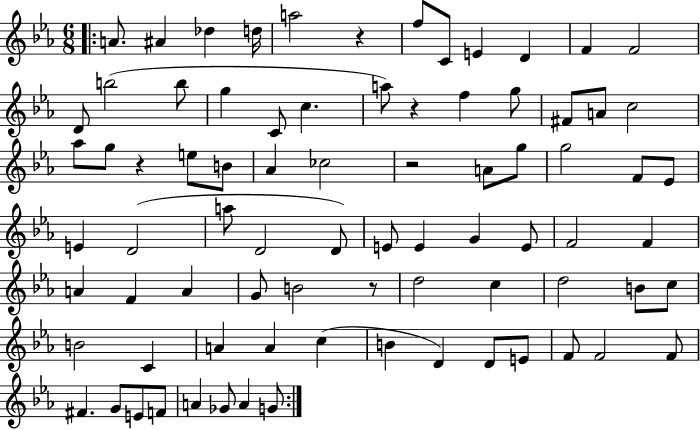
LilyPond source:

{
  \clef treble
  \numericTimeSignature
  \time 6/8
  \key ees \major
  \repeat volta 2 { \bar ".|:" a'8. ais'4 des''4 d''16 | a''2 r4 | f''8 c'8 e'4 d'4 | f'4 f'2 | \break d'8 b''2( b''8 | g''4 c'8 c''4. | a''8) r4 f''4 g''8 | fis'8 a'8 c''2 | \break aes''8 g''8 r4 e''8 b'8 | aes'4 ces''2 | r2 a'8 g''8 | g''2 f'8 ees'8 | \break e'4 d'2( | a''8 d'2 d'8) | e'8 e'4 g'4 e'8 | f'2 f'4 | \break a'4 f'4 a'4 | g'8 b'2 r8 | d''2 c''4 | d''2 b'8 c''8 | \break b'2 c'4 | a'4 a'4 c''4( | b'4 d'4) d'8 e'8 | f'8 f'2 f'8 | \break fis'4. g'8 e'8 f'8 | a'4 ges'8 a'4 g'8 | }
}